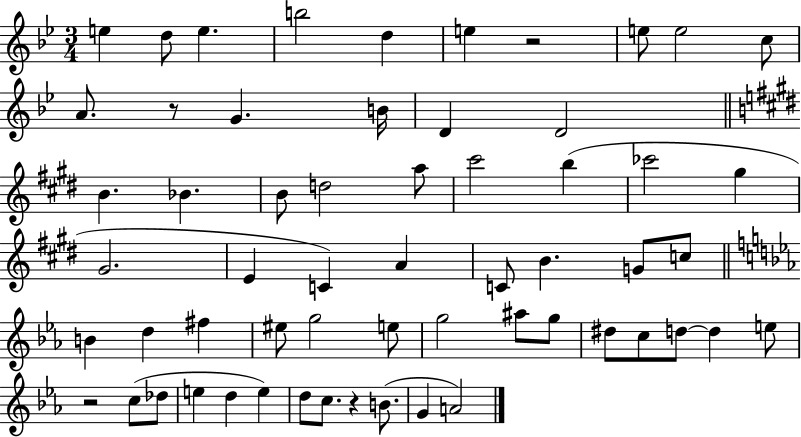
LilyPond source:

{
  \clef treble
  \numericTimeSignature
  \time 3/4
  \key bes \major
  e''4 d''8 e''4. | b''2 d''4 | e''4 r2 | e''8 e''2 c''8 | \break a'8. r8 g'4. b'16 | d'4 d'2 | \bar "||" \break \key e \major b'4. bes'4. | b'8 d''2 a''8 | cis'''2 b''4( | ces'''2 gis''4 | \break gis'2. | e'4 c'4) a'4 | c'8 b'4. g'8 c''8 | \bar "||" \break \key c \minor b'4 d''4 fis''4 | eis''8 g''2 e''8 | g''2 ais''8 g''8 | dis''8 c''8 d''8~ d''4 e''8 | \break r2 c''8( des''8 | e''4 d''4 e''4) | d''8 c''8. r4 b'8.( | g'4 a'2) | \break \bar "|."
}